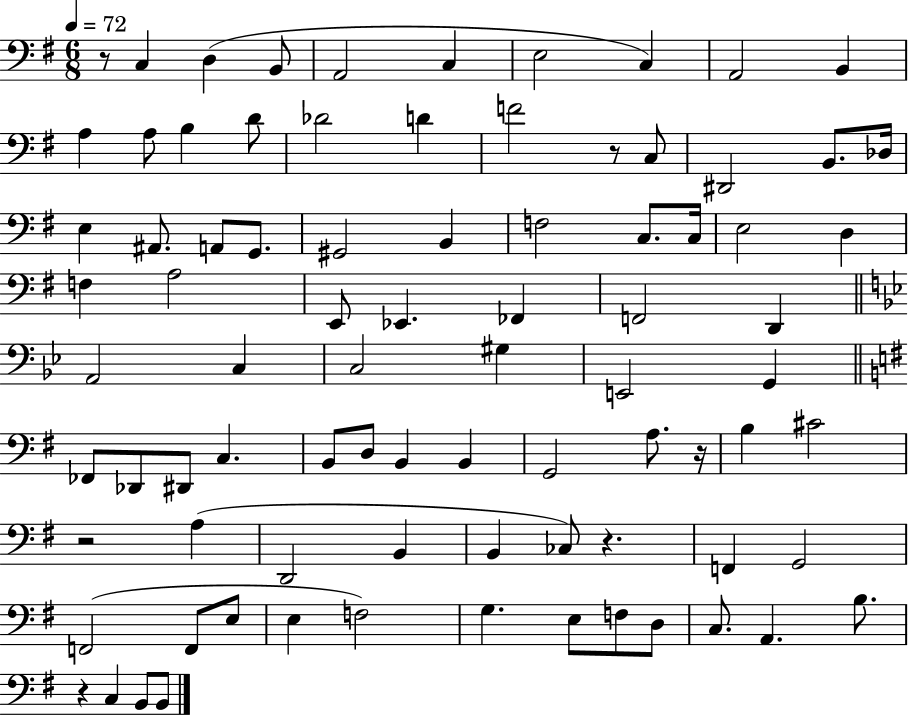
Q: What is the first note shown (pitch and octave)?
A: C3